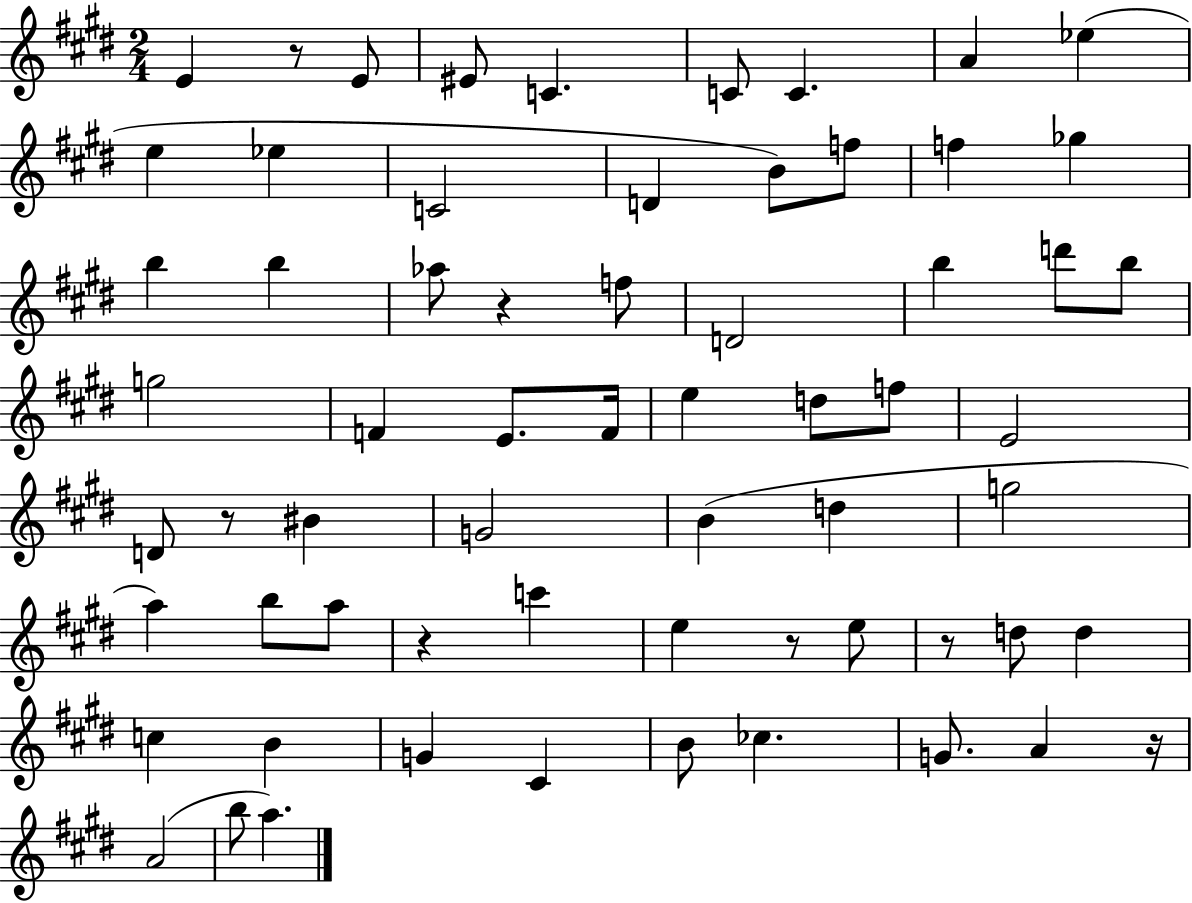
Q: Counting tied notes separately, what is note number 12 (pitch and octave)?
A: D4